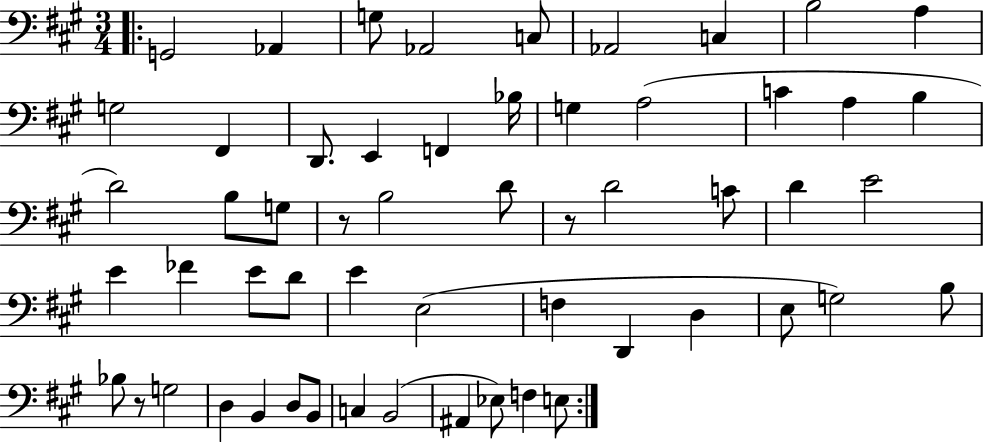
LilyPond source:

{
  \clef bass
  \numericTimeSignature
  \time 3/4
  \key a \major
  \repeat volta 2 { \bar ".|:" g,2 aes,4 | g8 aes,2 c8 | aes,2 c4 | b2 a4 | \break g2 fis,4 | d,8. e,4 f,4 bes16 | g4 a2( | c'4 a4 b4 | \break d'2) b8 g8 | r8 b2 d'8 | r8 d'2 c'8 | d'4 e'2 | \break e'4 fes'4 e'8 d'8 | e'4 e2( | f4 d,4 d4 | e8 g2) b8 | \break bes8 r8 g2 | d4 b,4 d8 b,8 | c4 b,2( | ais,4 ees8) f4 e8 | \break }
}